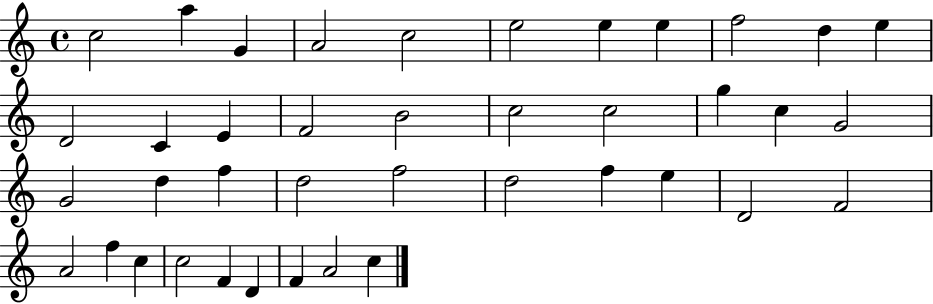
X:1
T:
M:C
L:1/8
K:C
c4 a2 G2 | A4 c4 | e4 e2 e2 | f4 d2 e2 |
D4 C2 E2 | F4 B4 | c4 c4 | g2 c2 G4 |
G4 d2 f2 | d4 f4 | d4 f2 e2 | D4 F4 |
A4 f2 c2 | c4 F2 D2 | F2 A4 c2 |]